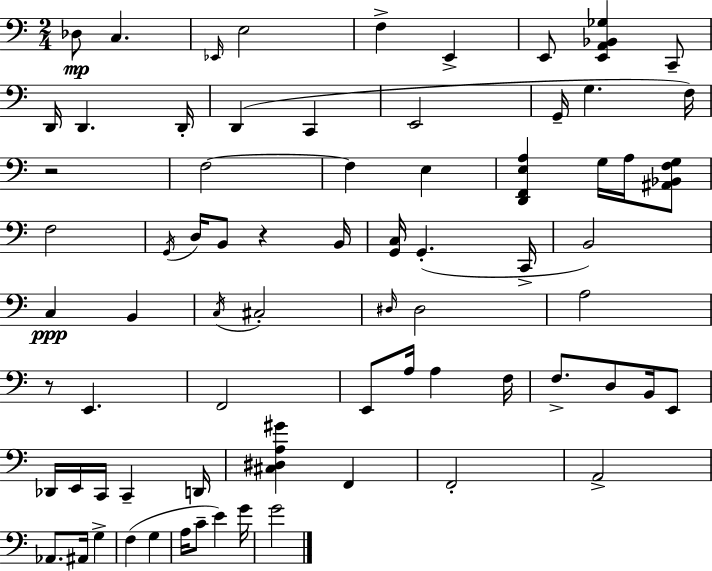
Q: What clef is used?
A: bass